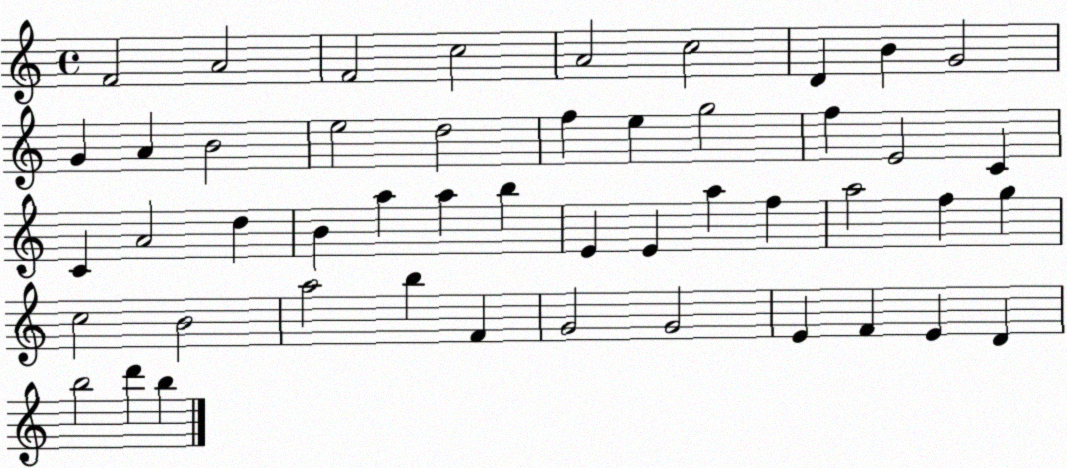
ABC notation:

X:1
T:
M:C
L:1/8
K:C
F4 A4 | F4 c4 | A4 c4 | D2 B2 G4 |
G2 A2 B4 | e4 d4 | f2 e2 g4 | f2 E4 C2 |
C2 A4 d2 | B2 a2 a2 b2 | E2 E2 a2 f2 | a4 f2 g2 |
c4 B4 | a4 b2 F2 | G4 G4 | E2 F2 E2 D2 |
b4 d'2 b2 |]